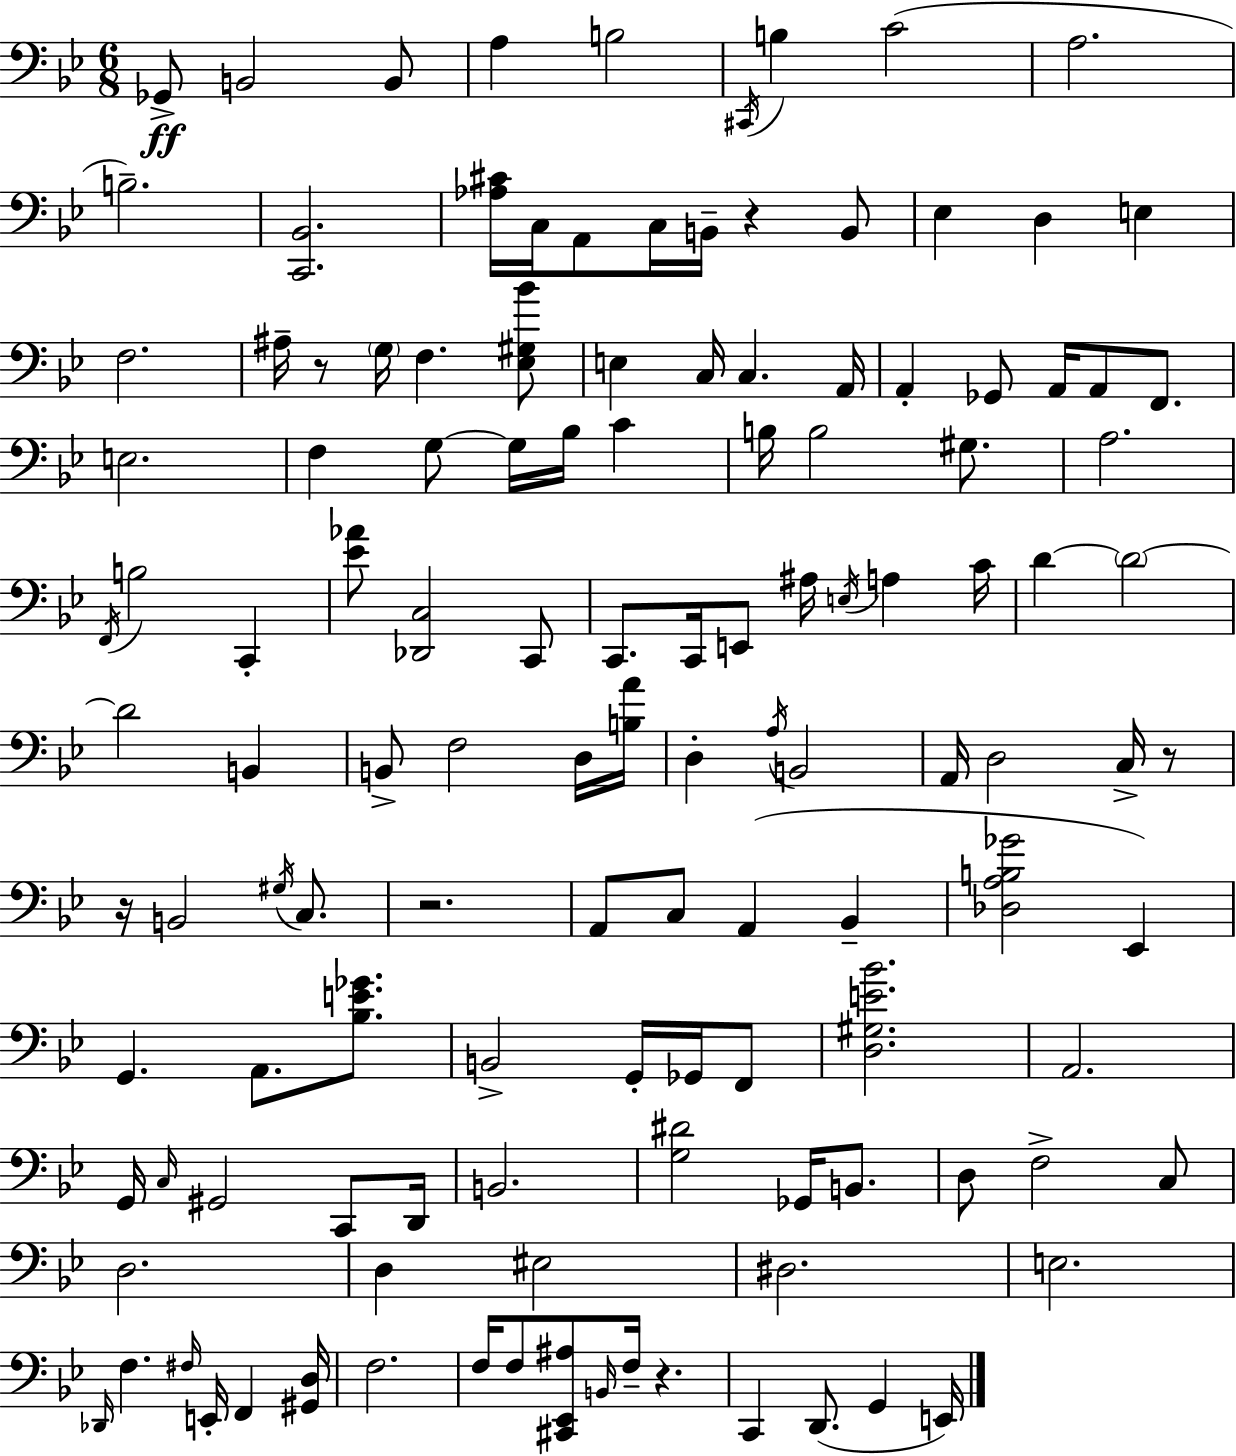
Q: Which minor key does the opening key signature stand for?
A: G minor